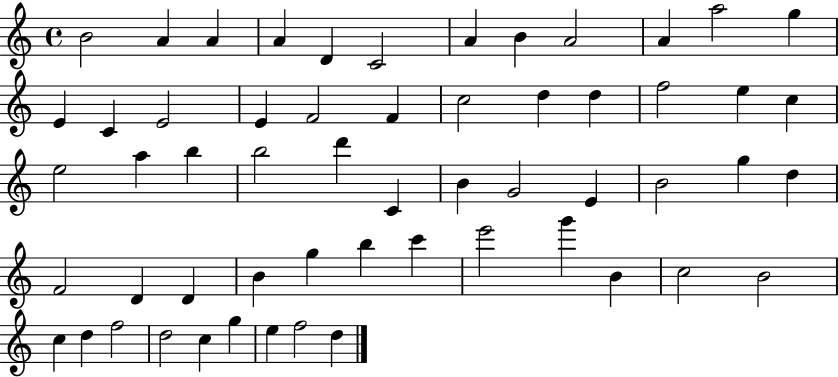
B4/h A4/q A4/q A4/q D4/q C4/h A4/q B4/q A4/h A4/q A5/h G5/q E4/q C4/q E4/h E4/q F4/h F4/q C5/h D5/q D5/q F5/h E5/q C5/q E5/h A5/q B5/q B5/h D6/q C4/q B4/q G4/h E4/q B4/h G5/q D5/q F4/h D4/q D4/q B4/q G5/q B5/q C6/q E6/h G6/q B4/q C5/h B4/h C5/q D5/q F5/h D5/h C5/q G5/q E5/q F5/h D5/q